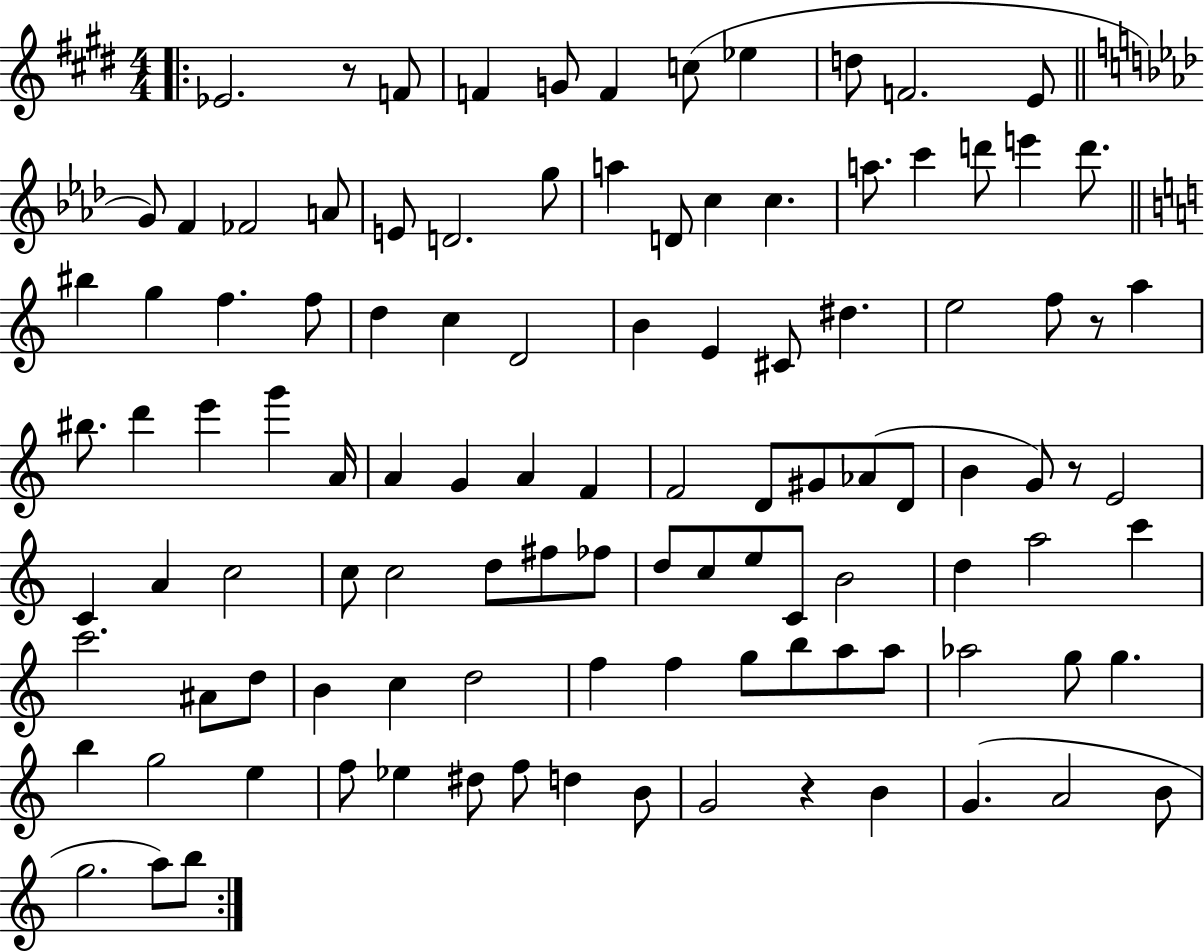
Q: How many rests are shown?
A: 4